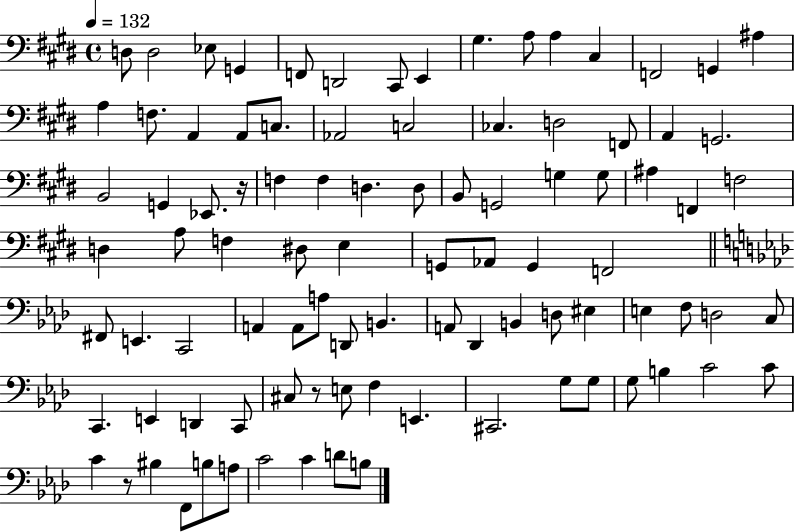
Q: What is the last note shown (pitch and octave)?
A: B3